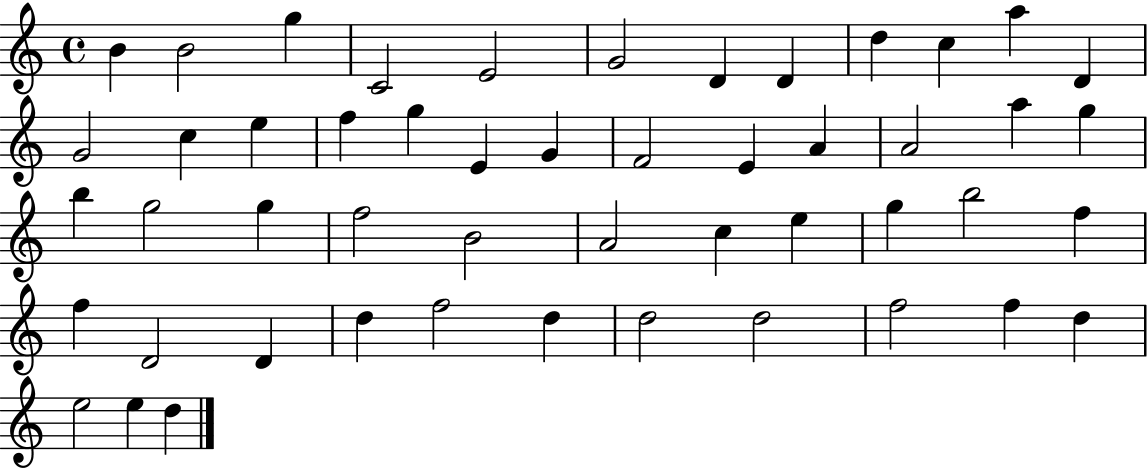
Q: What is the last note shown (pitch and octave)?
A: D5